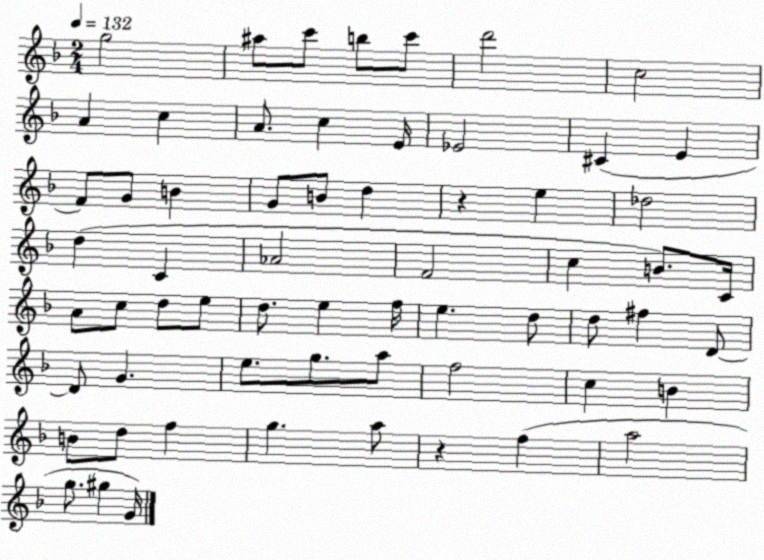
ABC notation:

X:1
T:
M:2/4
L:1/8
Q:1/4=132
K:F
g4 | ^a c' =b c' | d'4 | c4 |
A2 c2 | A3/2 c2 E/2 | _E4 | (^C2 E2 |
F) G =B2 | G =B d2 | z2 e2 | _d4 |
(d2 C2 | _A4 | F4 | c2 =B3/2) C/2 |
A c d e | d3/2 e2 f/2 | e3 d | d ^f2 D- |
D G3 | e3/2 g3/2 a | f4 | c2 =B2 |
=B d f2 | g3 a | z2 (f2 | a4 |
g3/2 ^g2 =G/2) |]